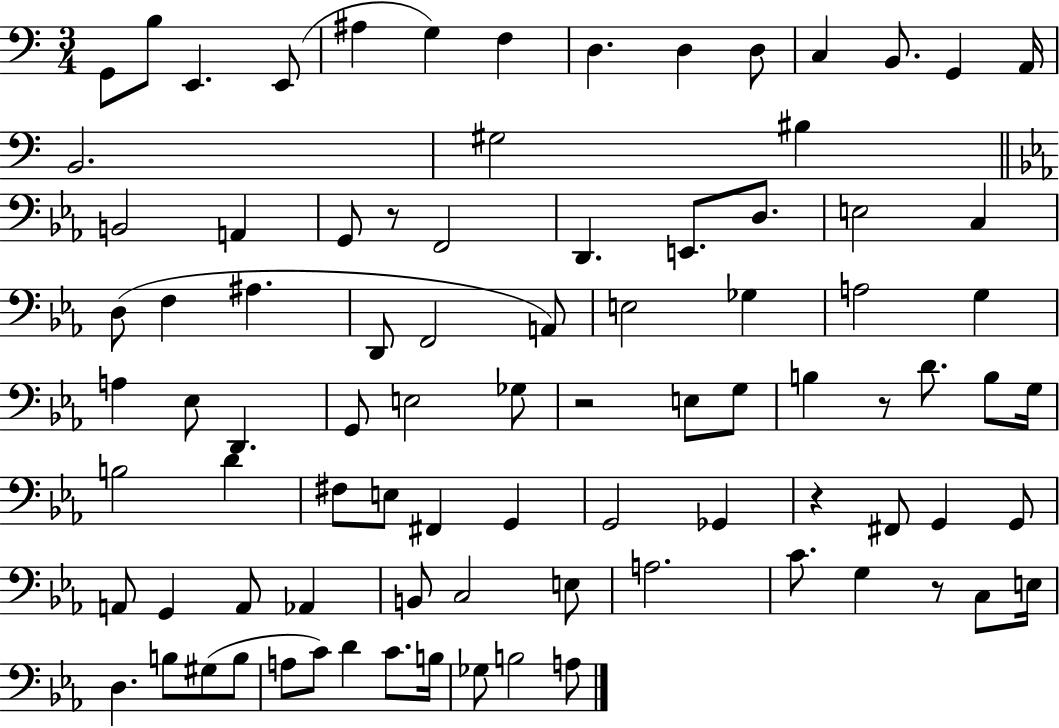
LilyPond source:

{
  \clef bass
  \numericTimeSignature
  \time 3/4
  \key c \major
  g,8 b8 e,4. e,8( | ais4 g4) f4 | d4. d4 d8 | c4 b,8. g,4 a,16 | \break b,2. | gis2 bis4 | \bar "||" \break \key ees \major b,2 a,4 | g,8 r8 f,2 | d,4. e,8. d8. | e2 c4 | \break d8( f4 ais4. | d,8 f,2 a,8) | e2 ges4 | a2 g4 | \break a4 ees8 d,4. | g,8 e2 ges8 | r2 e8 g8 | b4 r8 d'8. b8 g16 | \break b2 d'4 | fis8 e8 fis,4 g,4 | g,2 ges,4 | r4 fis,8 g,4 g,8 | \break a,8 g,4 a,8 aes,4 | b,8 c2 e8 | a2. | c'8. g4 r8 c8 e16 | \break d4. b8 gis8( b8 | a8 c'8) d'4 c'8. b16 | ges8 b2 a8 | \bar "|."
}